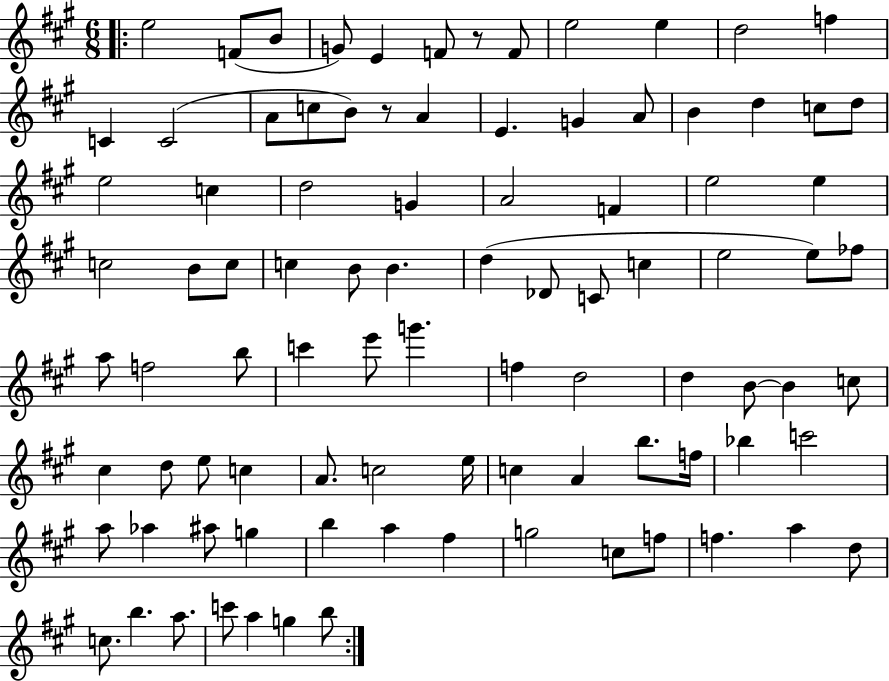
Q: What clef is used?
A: treble